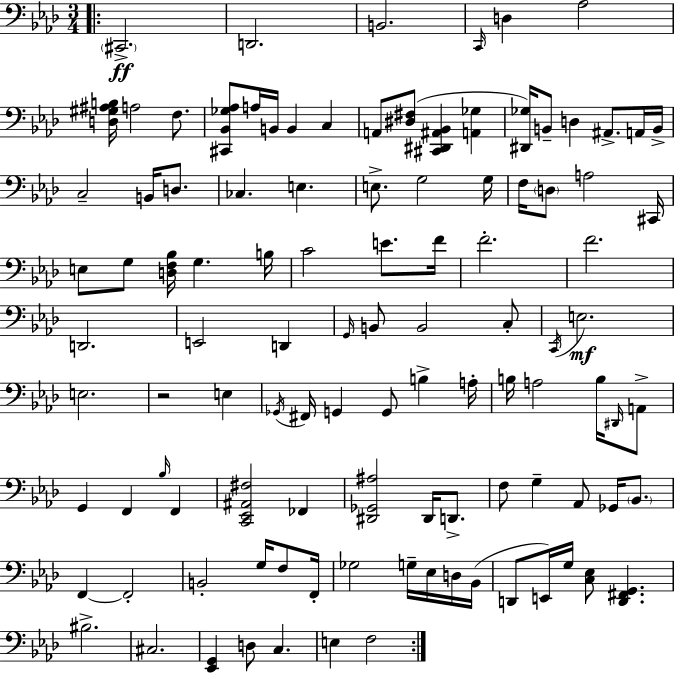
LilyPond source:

{
  \clef bass
  \numericTimeSignature
  \time 3/4
  \key aes \major
  \repeat volta 2 { \bar ".|:" \parenthesize cis,2.->\ff | d,2. | b,2. | \grace { c,16 } d4 aes2 | \break <d gis ais b>16 a2 f8. | <cis, bes, ges aes>8 a16 b,16 b,4 c4 | a,8 <dis fis>8( <cis, dis, ais, bes,>4 <a, ges>4 | <dis, ges>16) b,8-- d4 ais,8.-> a,16 b,16-> | \break c2-- b,16 d8. | ces4. e4. | e8.-> g2 g16 | f16 \parenthesize d8 a2 cis,16 | \break e8 g8 <d f bes>16 g4. b16 | c'2 e'8. f'16 | f'2.-. | f'2. | \break d,2. | e,2 d,4 | \grace { g,16 } b,8 b,2 c8-. | \acciaccatura { c,16 }\mf e2. | \break e2. | r2 e4 | \acciaccatura { ges,16 } fis,16 g,4 g,8 b4-> a16-. | b16 a2 b16 \grace { dis,16 } a,8-> | \break g,4 f,4 \grace { bes16 } f,4 | <c, ees, ais, fis>2 fes,4 | <dis, ges, ais>2 dis,16 d,8.-> | f8 g4-- aes,8 ges,16 \parenthesize bes,8. | \break f,4~ f,2-. | b,2-. g16 f8 f,16-. | ges2 g16-- ees16 d16 bes,16( | d,8 e,16) g16 <c ees>8 <d, fis, g,>4. | \break bis2.-> | cis2. | <ees, g,>4 d8 c4. | e4 f2 | \break }
}